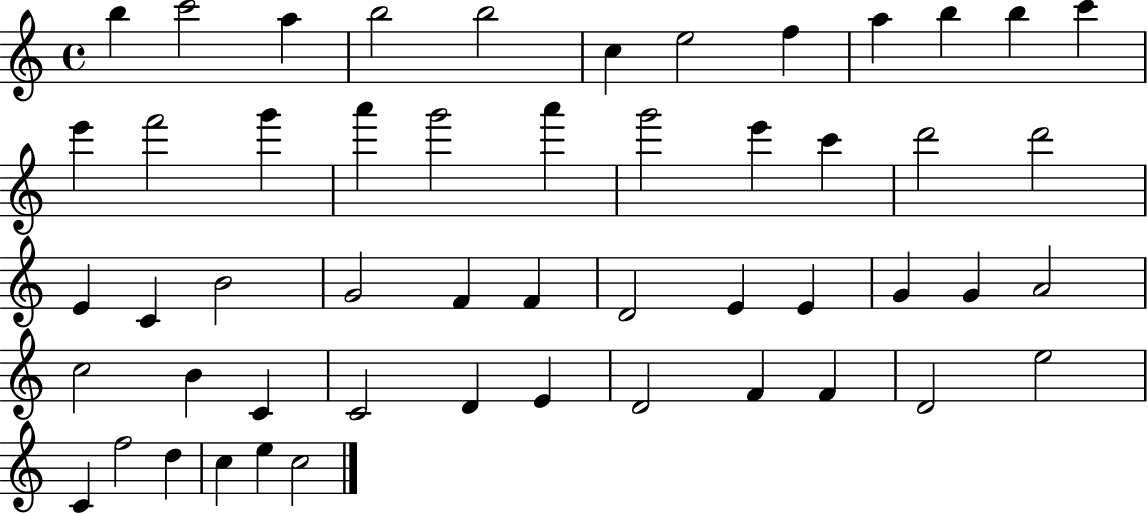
X:1
T:
M:C
L:1/8
K:C
b2 c'4 a2 | b4 b4 | c2 e4 f2 | a2 b2 b2 c'2 |
e'2 f'4 g'2 | a'2 g'4 a'2 | g'4 e'2 c'2 | d'4 d'4 |
E2 C2 B4 | G4 F2 F2 | D4 E2 E2 | G2 G2 A4 |
c4 B2 C2 | C4 D2 E2 | D4 F2 F2 | D4 e4 |
C2 f4 d2 | c2 e2 c4 |]